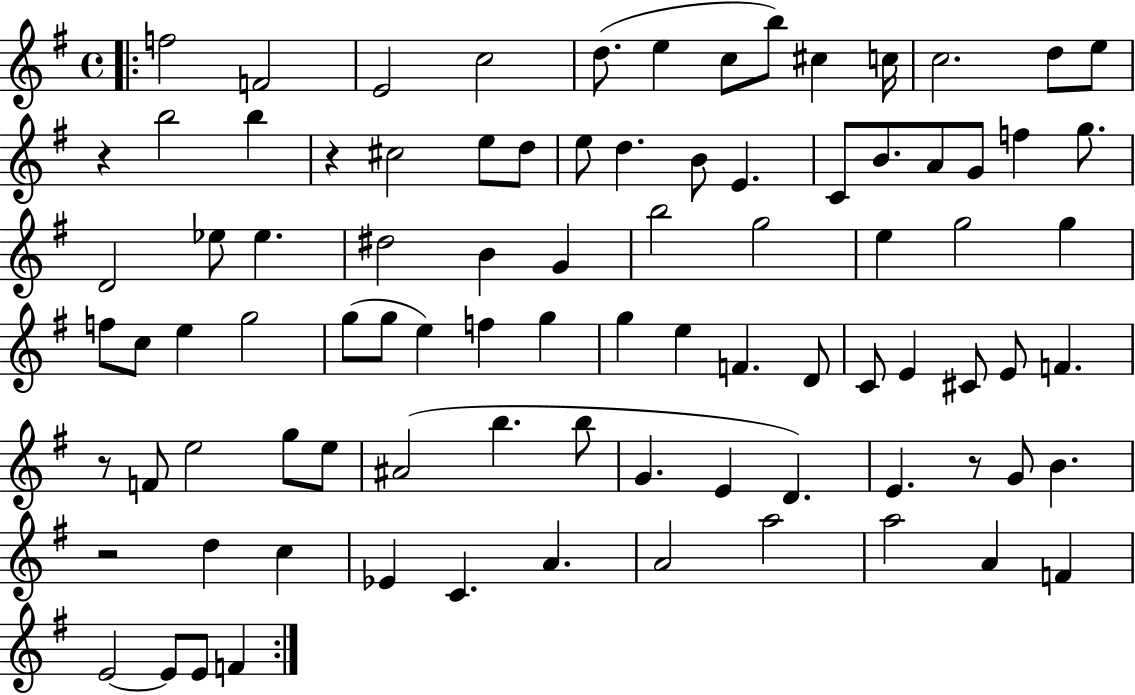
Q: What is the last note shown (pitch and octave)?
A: F4